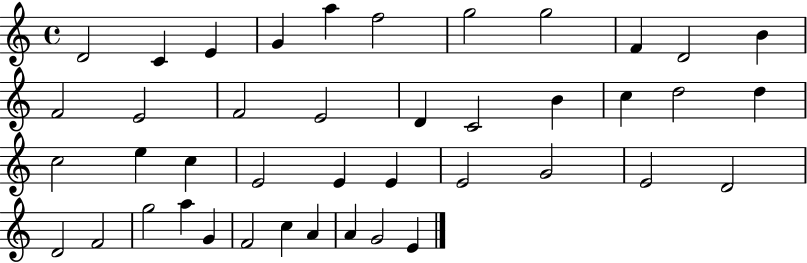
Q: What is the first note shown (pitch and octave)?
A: D4